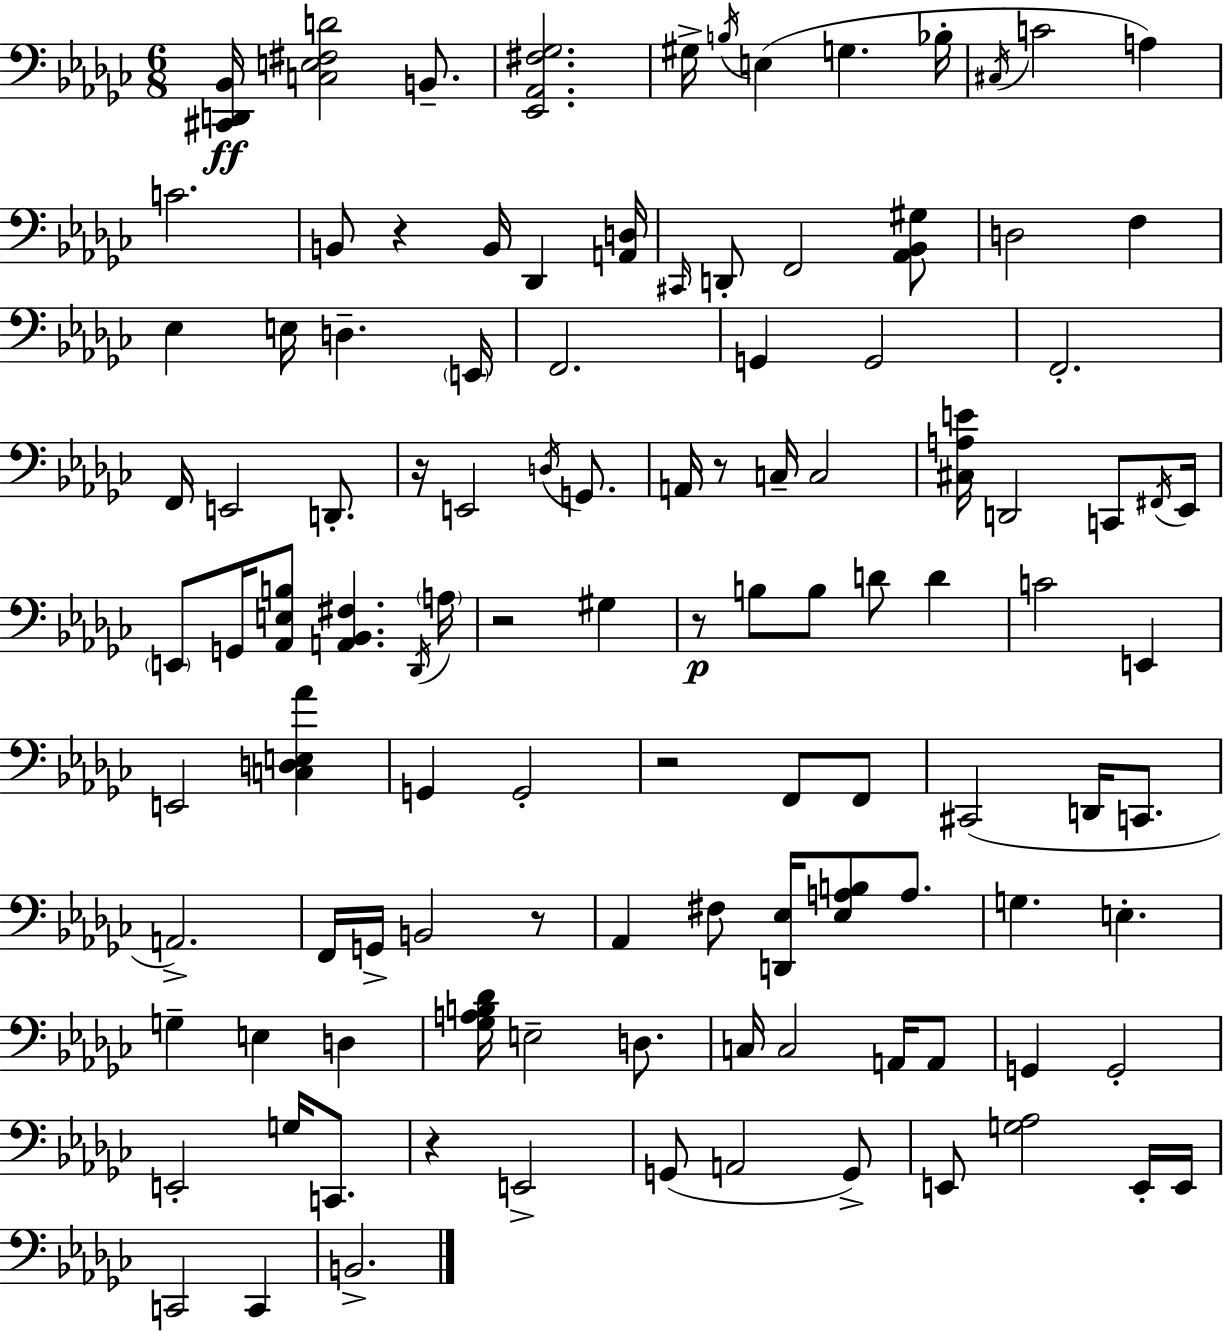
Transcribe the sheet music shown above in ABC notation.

X:1
T:
M:6/8
L:1/8
K:Ebm clef=bass
!ff![^C,,=D,,B,,]/2 [=C,=E,^F,=D]4 !tenuto!=B,,3/2 | [E,,A,,^F,G,]6 | !accent!^G,/2 {/=B,/2} (=E,2 =G,3 ._B,/2 | {/^C,/2} =C4 =A,2) |
=C6 | =B,, z2 =B,,/2 D,,2 [=A,,=D,]/2 | {^C,,/2} .=D,, F,,4 [A,,B,,^G,] | =D,4 F,2 |
E,2 =E,/2 !tenuto!=D,3 =E,,/2 | F,,6 | =G,,2 =G,,4 | .F,,6 |
F,,/2 =E,,4 .=D,,3/2 | z/2 =E,,4 {/=D,/2} =G,,3/2 | =A,,/2 z !tenuto!=C,/2 =C,4 | [^C,=A,=E]/2 =D,,4 =C,, {/^F,,/2} _E,,/2 |
=E,, =G,,/2 [A,,=E,=B,] [=A,,_B,,^F,]3 {/D,,/2} =A,/2 | z4 ^G,2 | !p!z =B, =B, =D =D2 | =C4 =E,,2 |
=E,,4 [=C,=D,=E,A]2 | =G,,2 .=G,,4 | z4 F,, F,, | (^C,,4 =D,,/2 =C,,3/2 |
!accent!=A,,6) | F,,/2 !accent!=G,,/2 =B,,4 z | A,,2 ^F, [=D,,E,]/2 [E,=A,=B,] =A,3/2 | =G,3 .=E,3 |
!tenuto!=G,2 =E,2 =D,2 | [G,=A,=B,D]/2 !tenuto!=E,4 =D,3/2 | =C,/2 =C,4 =A,,/2 =A,, | =G,,2 .=G,,4 |
.=E,,4 =G,/2 =C,,3/2 | z2 !accent!=E,,4 | (=G,, =A,,4 !accent!=G,,) | =E,, [=G,A,]4 .=E,,/2 =E,,/2 |
=C,,4 =C,,2 | !accent!=B,,6 |]